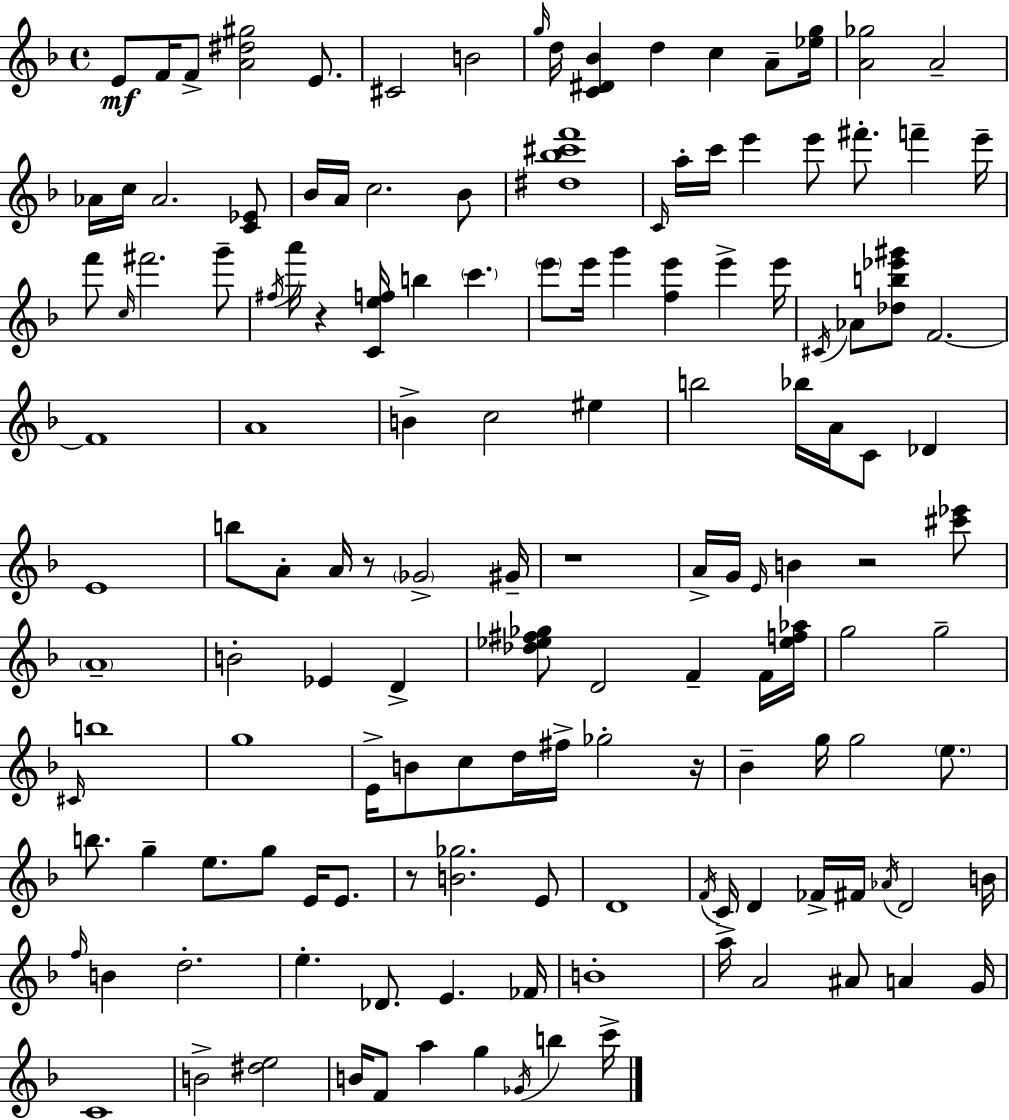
{
  \clef treble
  \time 4/4
  \defaultTimeSignature
  \key d \minor
  e'8\mf f'16 f'8-> <a' dis'' gis''>2 e'8. | cis'2 b'2 | \grace { g''16 } d''16 <c' dis' bes'>4 d''4 c''4 a'8-- <ees'' g''>16 | <a' ges''>2 a'2-- | \break aes'16 c''16 aes'2. <c' ees'>8 | bes'16 a'16 c''2. bes'8 | <dis'' bes'' cis''' f'''>1 | \grace { c'16 } a''16-. c'''16 e'''4 e'''8 fis'''8.-. f'''4-- e'''16-- | \break f'''8 \grace { c''16 } fis'''2. g'''8-- | \acciaccatura { fis''16 } a'''16 r4 <c' e'' f''>16 b''4 \parenthesize c'''4. | \parenthesize e'''8 e'''16 g'''4 <f'' e'''>4 e'''4-> e'''16 | \acciaccatura { cis'16 } aes'8 <des'' b'' ees''' gis'''>8 f'2.~ | \break f'1 | a'1 | b'4-> c''2 eis''4 | b''2 bes''16 a'16 c'8 des'4 | \break e'1 | b''8 a'8-. a'16 r8 \parenthesize ges'2-> gis'16-- | r1 | a'16-> g'16 \grace { e'16 } b'4 r2 <cis''' ees'''>8 | \break \parenthesize a'1-- | b'2-. ees'4 d'4-> | <des'' ees'' fis'' ges''>8 d'2 f'4-- f'16 <ees'' f'' aes''>16 | g''2 g''2-- | \break \grace { cis'16 } b''1 | g''1 | e'16-> b'8 c''8 d''16 fis''16-> ges''2-. r16 | bes'4-- g''16 g''2 \parenthesize e''8. | \break b''8. g''4-- e''8. g''8 e'16 e'8. | r8 <b' ges''>2. e'8 | d'1 | \acciaccatura { f'16 } c'16 d'4 fes'16-> fis'16 \acciaccatura { aes'16 } d'2 b'16 | \break \grace { f''16 } b'4 d''2.-. | e''4.-. des'8. e'4. fes'16 | b'1-. | a''16-> a'2 ais'8 a'4 g'16 | \break c'1 | b'2-> <dis'' e''>2 | b'16 f'8 a''4 g''4 \acciaccatura { ges'16 } b''4 c'''16-> | \bar "|."
}